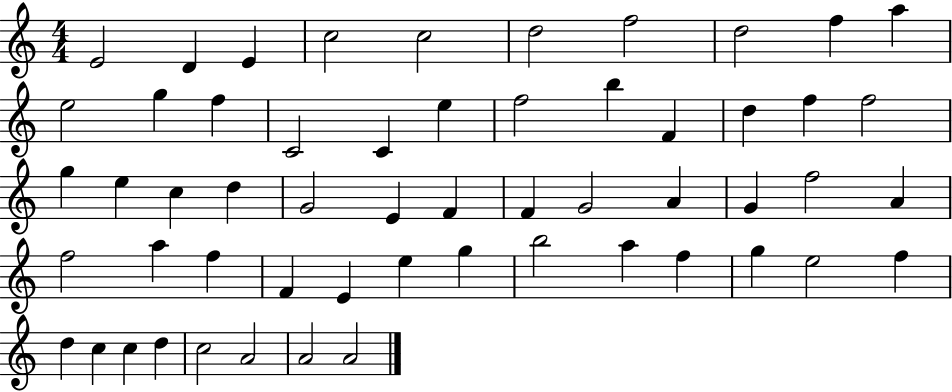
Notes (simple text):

E4/h D4/q E4/q C5/h C5/h D5/h F5/h D5/h F5/q A5/q E5/h G5/q F5/q C4/h C4/q E5/q F5/h B5/q F4/q D5/q F5/q F5/h G5/q E5/q C5/q D5/q G4/h E4/q F4/q F4/q G4/h A4/q G4/q F5/h A4/q F5/h A5/q F5/q F4/q E4/q E5/q G5/q B5/h A5/q F5/q G5/q E5/h F5/q D5/q C5/q C5/q D5/q C5/h A4/h A4/h A4/h